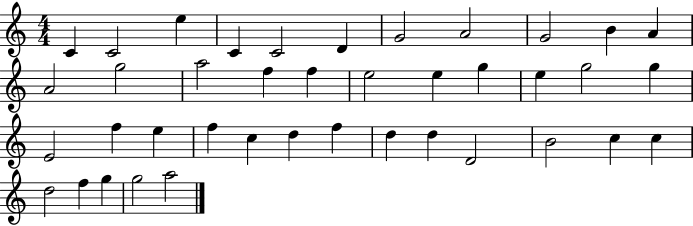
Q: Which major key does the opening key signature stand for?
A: C major